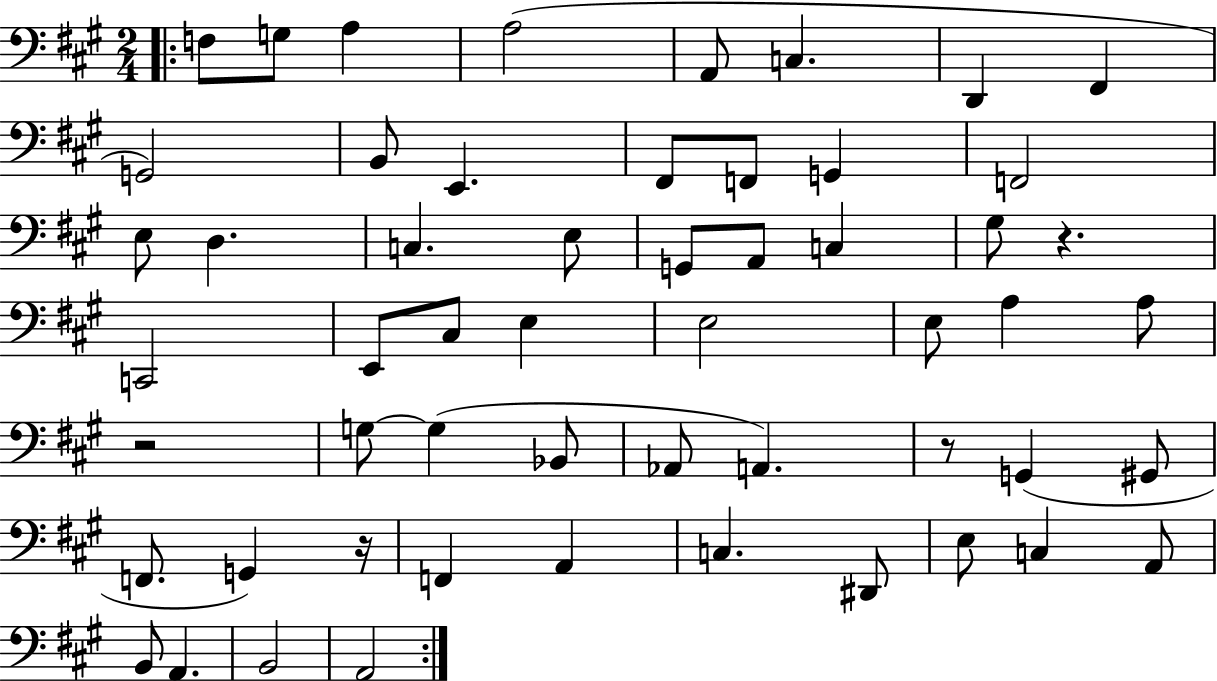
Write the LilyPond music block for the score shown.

{
  \clef bass
  \numericTimeSignature
  \time 2/4
  \key a \major
  \repeat volta 2 { \bar ".|:" f8 g8 a4 | a2( | a,8 c4. | d,4 fis,4 | \break g,2) | b,8 e,4. | fis,8 f,8 g,4 | f,2 | \break e8 d4. | c4. e8 | g,8 a,8 c4 | gis8 r4. | \break c,2 | e,8 cis8 e4 | e2 | e8 a4 a8 | \break r2 | g8~ g4( bes,8 | aes,8 a,4.) | r8 g,4( gis,8 | \break f,8. g,4) r16 | f,4 a,4 | c4. dis,8 | e8 c4 a,8 | \break b,8 a,4. | b,2 | a,2 | }
}